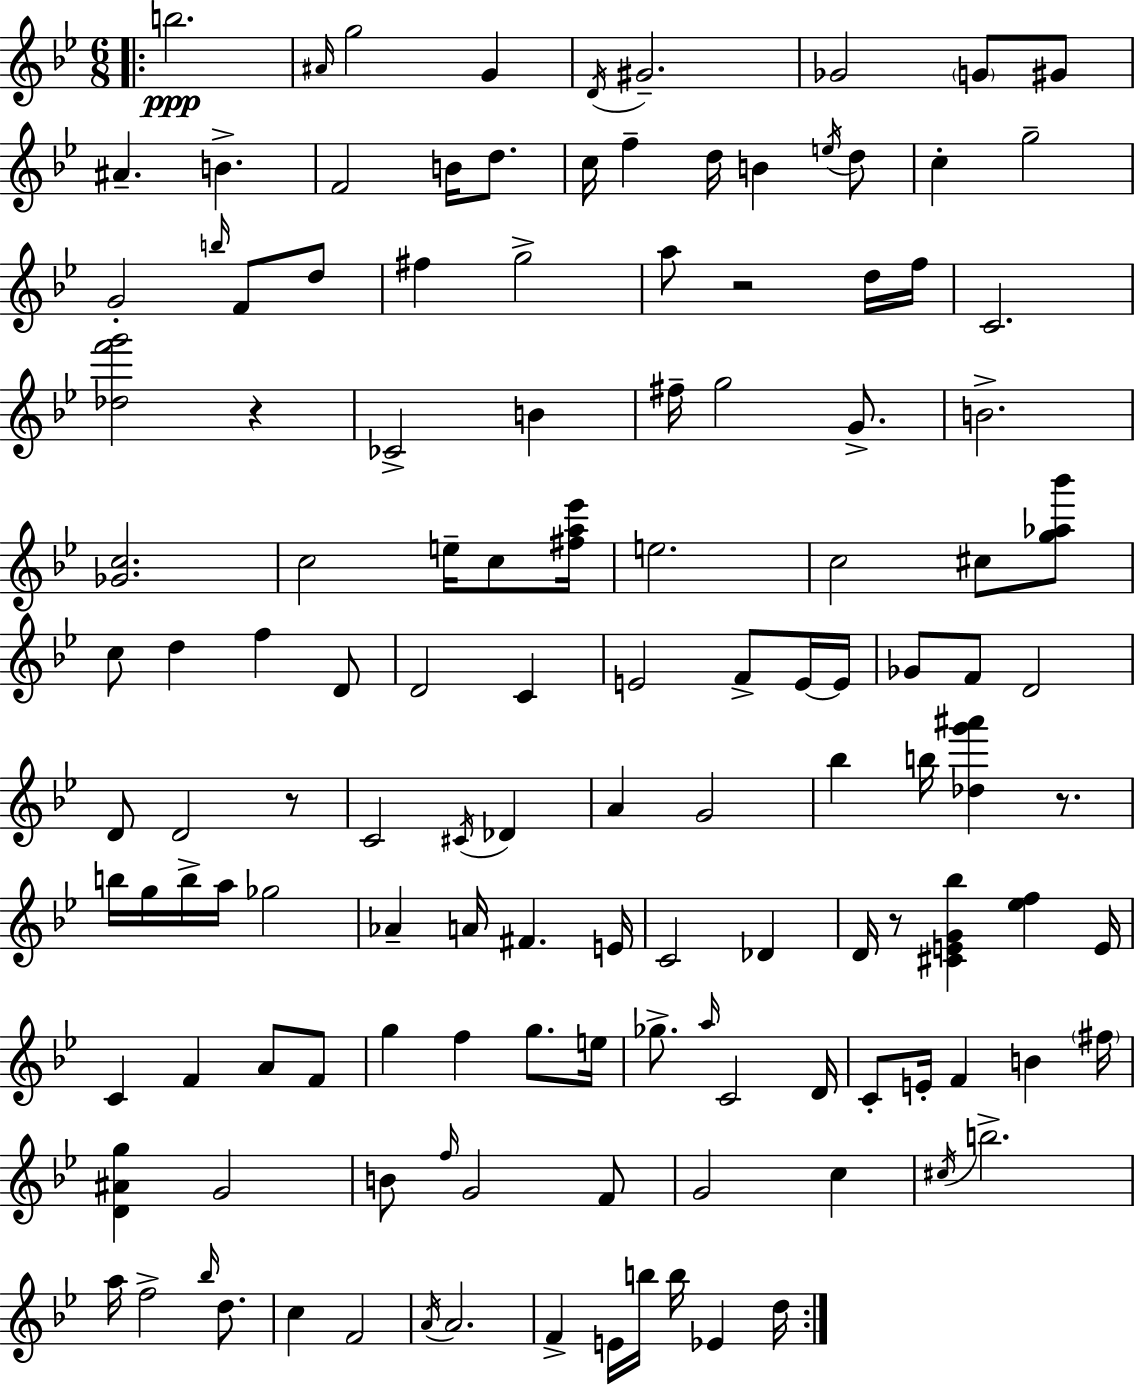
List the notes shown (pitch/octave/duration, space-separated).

B5/h. {A#4/s} G5/h G4/q {D4/s} G#4/h. Gb4/h G4/e G#4/e A#4/q. B4/q. F4/h B4/s D5/e. C5/s F5/q D5/s B4/q {E5/s} D5/e C5/q G5/h G4/h {B5/s} F4/e D5/e F#5/q G5/h A5/e R/h D5/s F5/s C4/h. [Db5,F6,G6]/h R/q Cb4/h B4/q F#5/s G5/h G4/e. B4/h. [Gb4,C5]/h. C5/h E5/s C5/e [F#5,A5,Eb6]/s E5/h. C5/h C#5/e [G5,Ab5,Bb6]/e C5/e D5/q F5/q D4/e D4/h C4/q E4/h F4/e E4/s E4/s Gb4/e F4/e D4/h D4/e D4/h R/e C4/h {C#4/s} Db4/q A4/q G4/h Bb5/q B5/s [Db5,G6,A#6]/q R/e. B5/s G5/s B5/s A5/s Gb5/h Ab4/q A4/s F#4/q. E4/s C4/h Db4/q D4/s R/e [C#4,E4,G4,Bb5]/q [Eb5,F5]/q E4/s C4/q F4/q A4/e F4/e G5/q F5/q G5/e. E5/s Gb5/e. {A5/s} C4/h D4/s C4/e E4/s F4/q B4/q F#5/s [D4,A#4,G5]/q G4/h B4/e {F5/s} G4/h F4/e G4/h C5/q {C#5/s} B5/h. A5/s F5/h {Bb5/s} D5/e. C5/q F4/h {A4/s} A4/h. F4/q E4/s B5/s B5/s Eb4/q D5/s